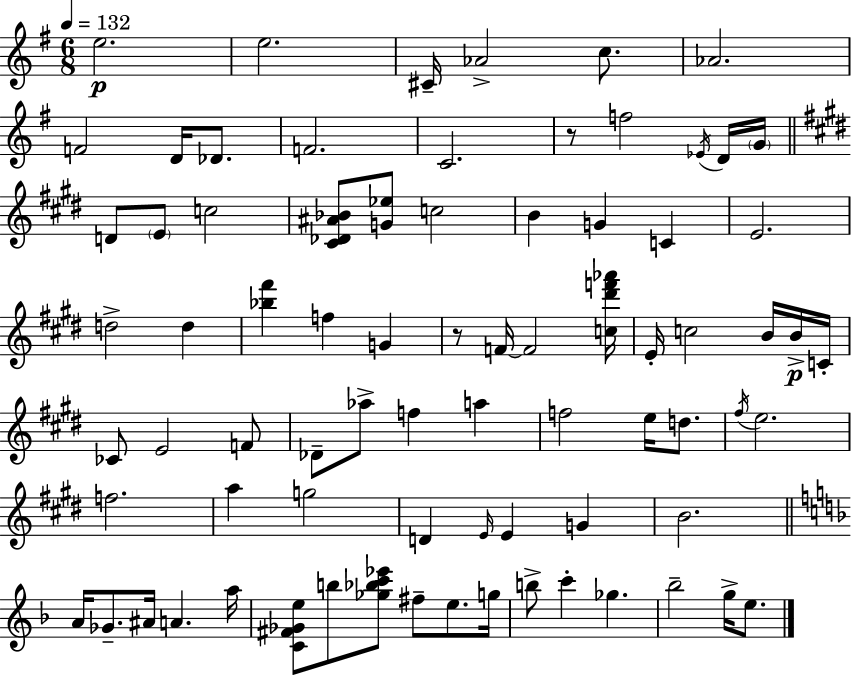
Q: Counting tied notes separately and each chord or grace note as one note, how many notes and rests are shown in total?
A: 77